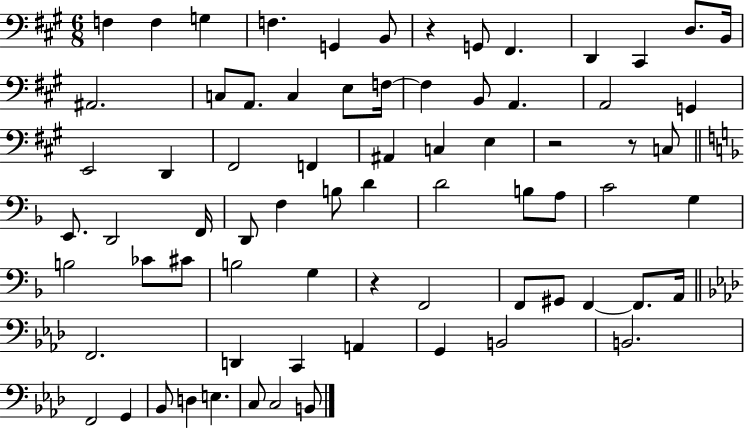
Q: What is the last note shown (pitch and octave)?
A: B2